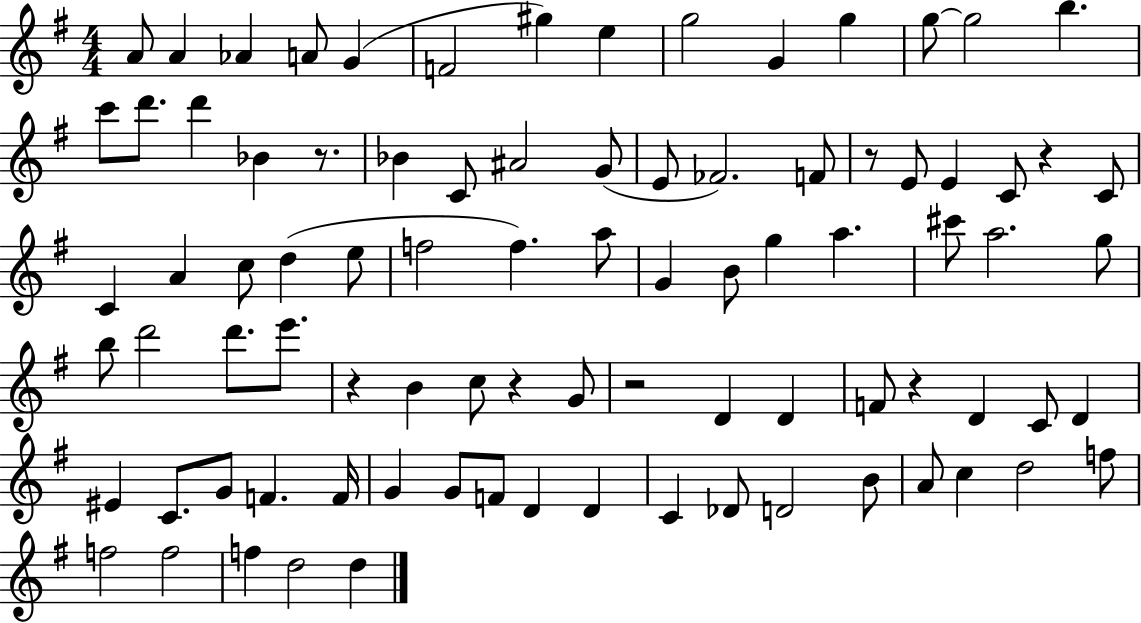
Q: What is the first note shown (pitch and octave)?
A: A4